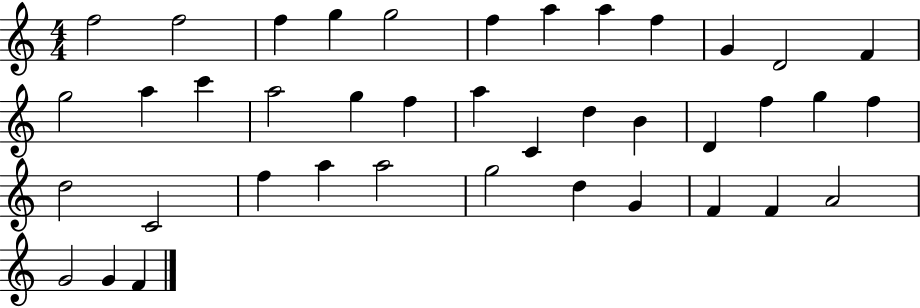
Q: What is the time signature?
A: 4/4